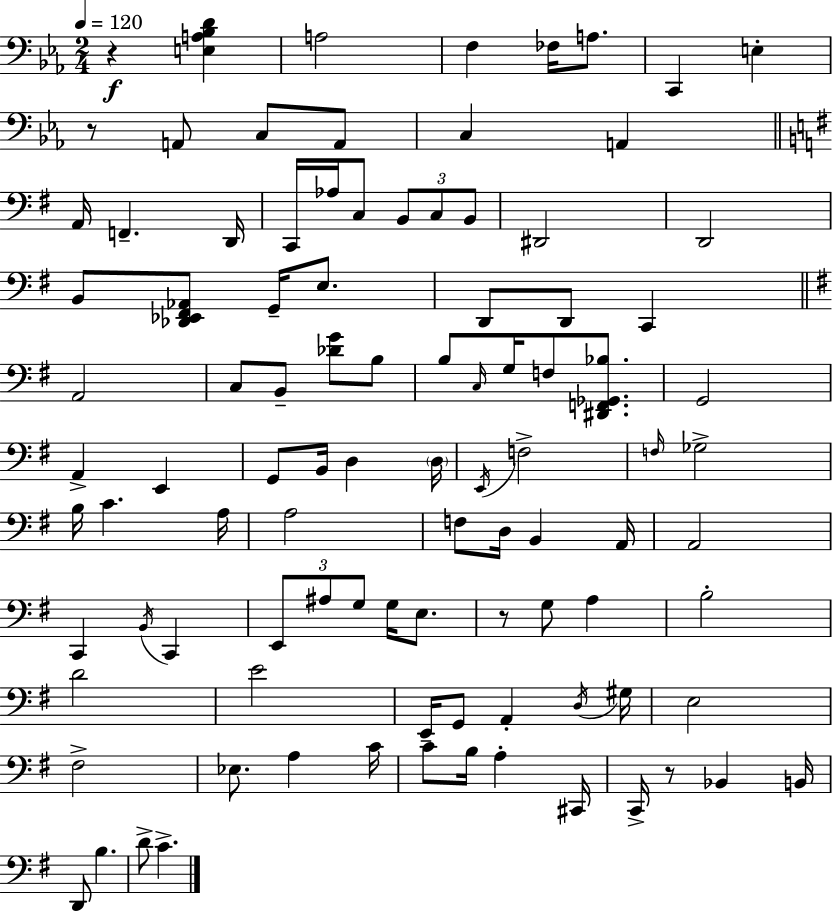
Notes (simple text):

R/q [E3,A3,Bb3,D4]/q A3/h F3/q Fb3/s A3/e. C2/q E3/q R/e A2/e C3/e A2/e C3/q A2/q A2/s F2/q. D2/s C2/s Ab3/s C3/e 3(B2/e C3/e B2/e) D#2/h D2/h B2/e [Db2,Eb2,F#2,Ab2]/e G2/s E3/e. D2/e D2/e C2/q A2/h C3/e B2/e [Db4,G4]/e B3/e B3/e {C3/s} G3/s F3/e [D#2,F2,Gb2,Bb3]/e. G2/h A2/q E2/q G2/e B2/s D3/q D3/s {E2/s} F3/h {F3/s} Gb3/h B3/s C4/q. A3/s A3/h F3/e D3/s B2/q A2/s A2/h C2/q {B2/s} C2/q 3(E2/e A#3/e G3/e) G3/s E3/e. R/e G3/e A3/q B3/h D4/h E4/h E2/s G2/e A2/q {D3/s} G#3/s E3/h F#3/h Eb3/e. A3/q C4/s C4/e B3/s A3/q C#2/s C2/s R/e Bb2/q B2/s D2/e B3/q. D4/e C4/q.